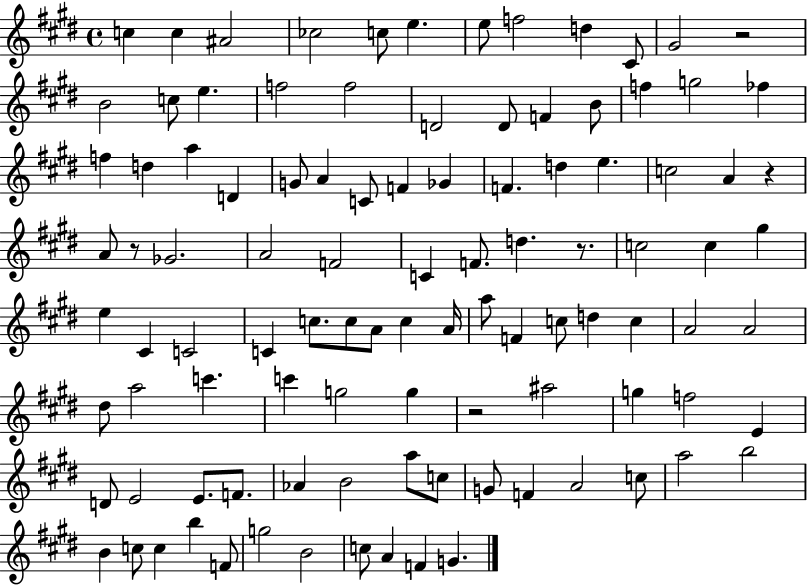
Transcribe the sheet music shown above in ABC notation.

X:1
T:
M:C
L:1/8
K:E
=c2 =c2 ^A4 | _c4 =c e3 | e =f4 =d2 C | G4 z4 |
B4 =c e3 | =f4 =f4 | =D4 =D =F2 B | =f2 =g4 _f2 |
=f2 =d2 a2 =D2 | =G A2 =C =F2 _G2 | =F3 =d2 e3 | =c4 A2 z2 |
A z _G6 | A4 =F4 | =C2 =F3/2 =d3 z3/2 | =c4 =c2 g2 |
e2 C2 =C4 | =C2 =c3/2 =c A =c2 A/2 | a =F2 =c =d2 =c2 | A4 A4 |
d a4 =c'3 | =c'2 =g4 =g2 | z4 ^a4 | =g2 =f4 E2 |
=D E4 E3/2 =F3/2 | _A2 B4 =a =c | =G =F2 A4 =c | a4 b4 |
B2 =c =c2 b2 =F | =g4 B4 | =c A2 =F2 =G3 |]